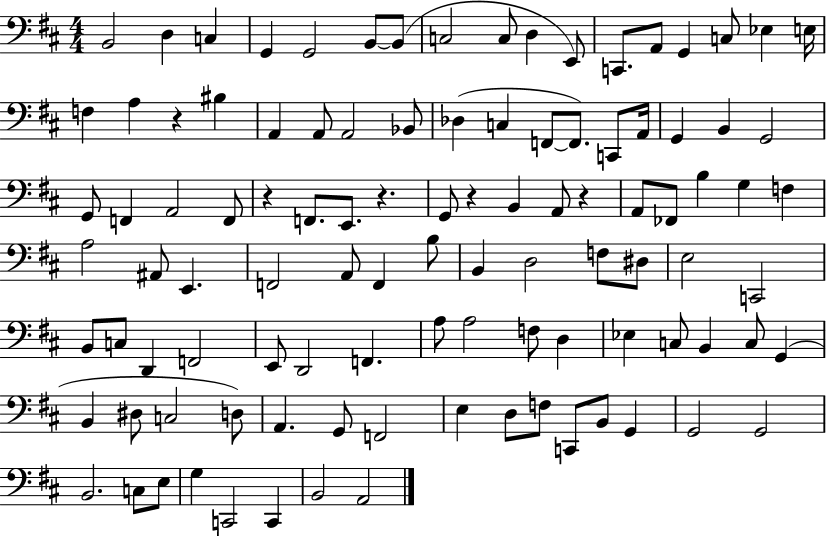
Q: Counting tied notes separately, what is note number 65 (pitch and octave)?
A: E2